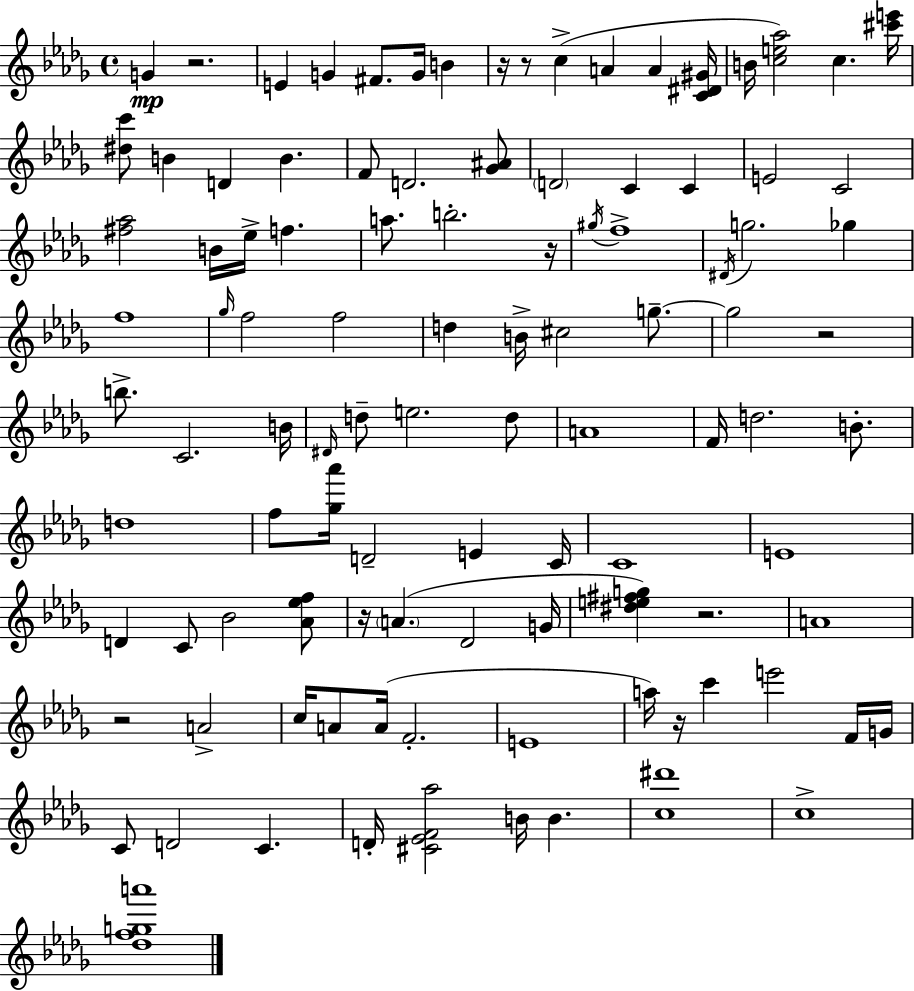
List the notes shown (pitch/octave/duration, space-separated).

G4/q R/h. E4/q G4/q F#4/e. G4/s B4/q R/s R/e C5/q A4/q A4/q [C4,D#4,G#4]/s B4/s [C5,E5,Ab5]/h C5/q. [C#6,E6]/s [D#5,C6]/e B4/q D4/q B4/q. F4/e D4/h. [Gb4,A#4]/e D4/h C4/q C4/q E4/h C4/h [F#5,Ab5]/h B4/s Eb5/s F5/q. A5/e. B5/h. R/s {G#5/s} F5/w {D#4/s} G5/h. Gb5/q F5/w {Gb5/s} F5/h F5/h D5/q B4/s C#5/h G5/e. G5/h R/h B5/e. C4/h. B4/s {D#4/s} D5/e E5/h. D5/e A4/w F4/s D5/h. B4/e. D5/w F5/e [Gb5,Ab6]/s D4/h E4/q C4/s C4/w E4/w D4/q C4/e Bb4/h [Ab4,Eb5,F5]/e R/s A4/q. Db4/h G4/s [D#5,E5,F#5,G5]/q R/h. A4/w R/h A4/h C5/s A4/e A4/s F4/h. E4/w A5/s R/s C6/q E6/h F4/s G4/s C4/e D4/h C4/q. D4/s [C#4,Eb4,F4,Ab5]/h B4/s B4/q. [C5,D#6]/w C5/w [Db5,F5,G5,A6]/w